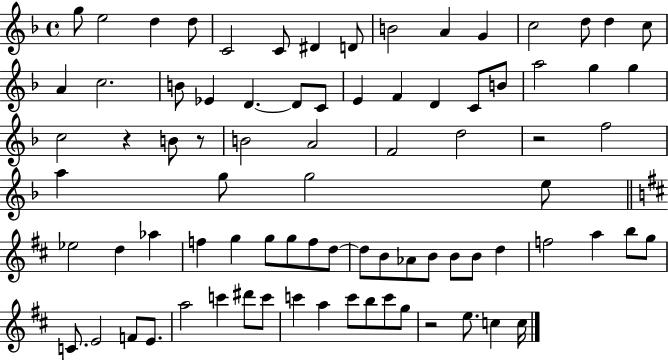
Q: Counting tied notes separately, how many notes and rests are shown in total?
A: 82